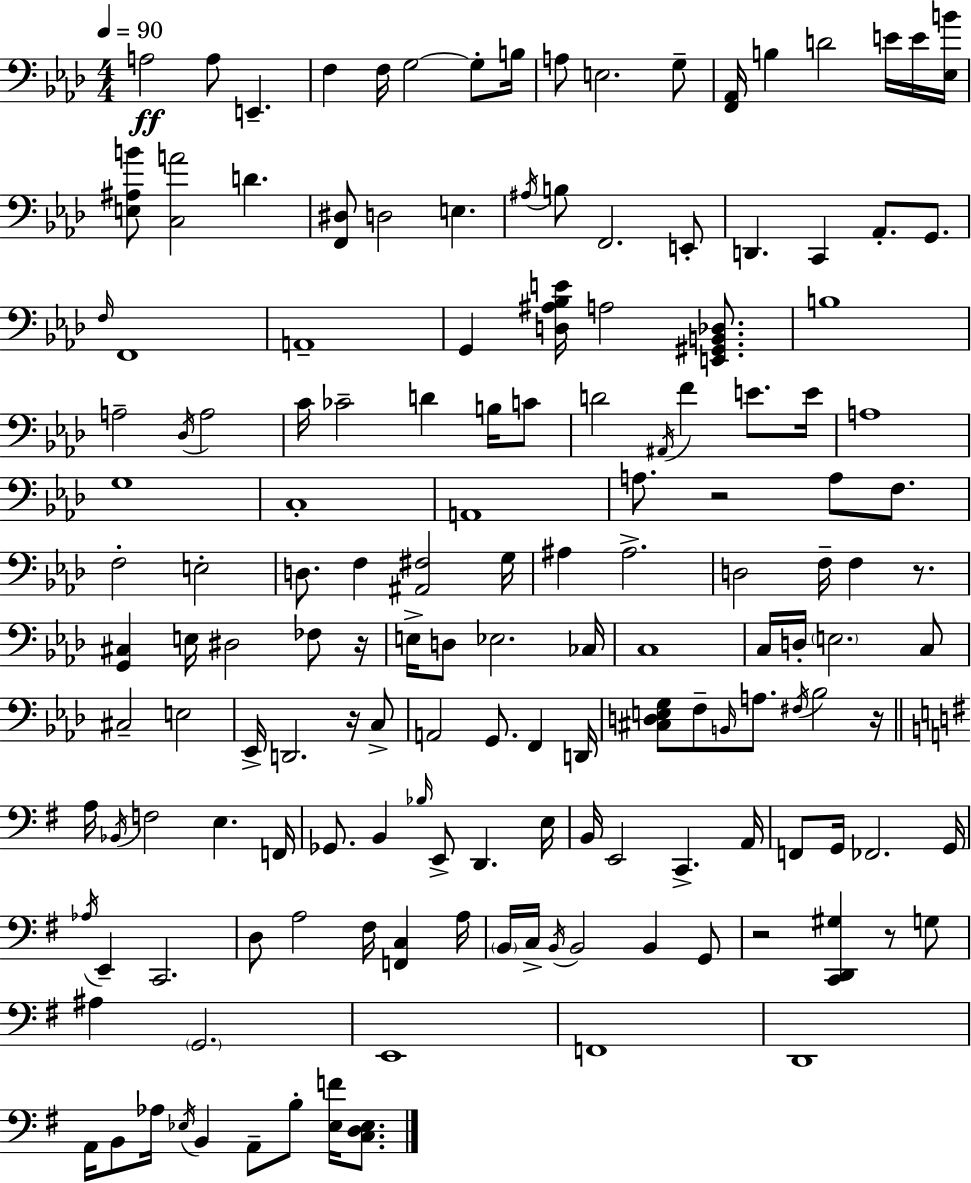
A3/h A3/e E2/q. F3/q F3/s G3/h G3/e B3/s A3/e E3/h. G3/e [F2,Ab2]/s B3/q D4/h E4/s E4/s [Eb3,B4]/s [E3,A#3,B4]/e [C3,A4]/h D4/q. [F2,D#3]/e D3/h E3/q. {A#3/s} B3/e F2/h. E2/e D2/q. C2/q Ab2/e. G2/e. {F3/s} F2/w A2/w G2/q [D3,A#3,Bb3,E4]/s A3/h [E2,G#2,B2,Db3]/e. B3/w A3/h {Db3/s} A3/h C4/s Cb4/h D4/q B3/s C4/e D4/h {A#2/s} F4/q E4/e. E4/s A3/w G3/w C3/w A2/w A3/e. R/h A3/e F3/e. F3/h E3/h D3/e. F3/q [A#2,F#3]/h G3/s A#3/q A#3/h. D3/h F3/s F3/q R/e. [G2,C#3]/q E3/s D#3/h Fb3/e R/s E3/s D3/e Eb3/h. Cb3/s C3/w C3/s D3/s E3/h. C3/e C#3/h E3/h Eb2/s D2/h. R/s C3/e A2/h G2/e. F2/q D2/s [C#3,D3,E3,G3]/e F3/e {B2/s} A3/e. {F#3/s} Bb3/h R/s A3/s {Bb2/s} F3/h E3/q. F2/s Gb2/e. B2/q {Bb3/s} E2/e D2/q. E3/s B2/s E2/h C2/q. A2/s F2/e G2/s Fb2/h. G2/s {Ab3/s} E2/q C2/h. D3/e A3/h F#3/s [F2,C3]/q A3/s B2/s C3/s {B2/s} B2/h B2/q G2/e R/h [C2,D2,G#3]/q R/e G3/e A#3/q G2/h. E2/w F2/w D2/w A2/s B2/e Ab3/s {Eb3/s} B2/q A2/e B3/e [Eb3,F4]/s [C3,D3,Eb3]/e.